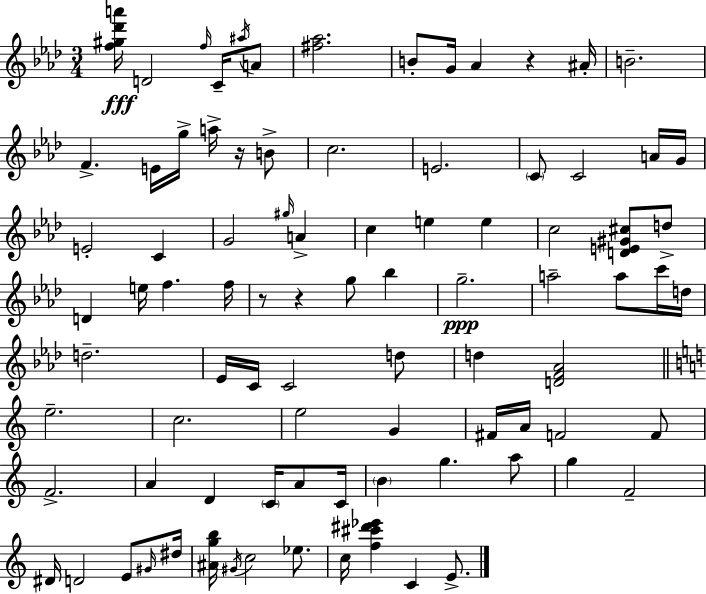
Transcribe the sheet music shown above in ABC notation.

X:1
T:
M:3/4
L:1/8
K:Ab
!fff![f^gd'=a']/2 =D4 {f/2} !tenuto!C/2 {/^a/2} =A | [^fa]6 | .=B G/2 A2 z2 .^A/2 | !tenuto!=B6 |
!accent!F3 =E/2 !accent!g/2 !accent!=a/2 z/2 !accent!=B | c6 | =E6 | C C4 =A/2 G/2 |
.=E4 C2 | G4 {^g/2} !accent!=A2 | c2 =e2 =e2 | c4 [=D=E^G^c] !accent!=d |
=D2 =e/2 f3 f/2 | z z2 g b2 | !ppp!!tenuto!g6 | !tenuto!=a4 =a c'/2 =d/2 |
!tenuto!=d6 | E/2 C/2 C4 =d | =d2 [=DFA]4 ||
K:Am
!tenuto!e6 | c6 | e4 G2 | ^F/2 A/2 =F4 =F |
!accent!F6 | A2 D2 C/2 A C/2 | B2 g3 a | g2 !tenuto!F4 |
^D/2 =D4 E {^G/2} ^d/2 | [^Agb]/2 {/^G/2} c4 _e3/2 | c/2 [f^c'^d'_e']2 =C2 !accent!=E3/2 |]